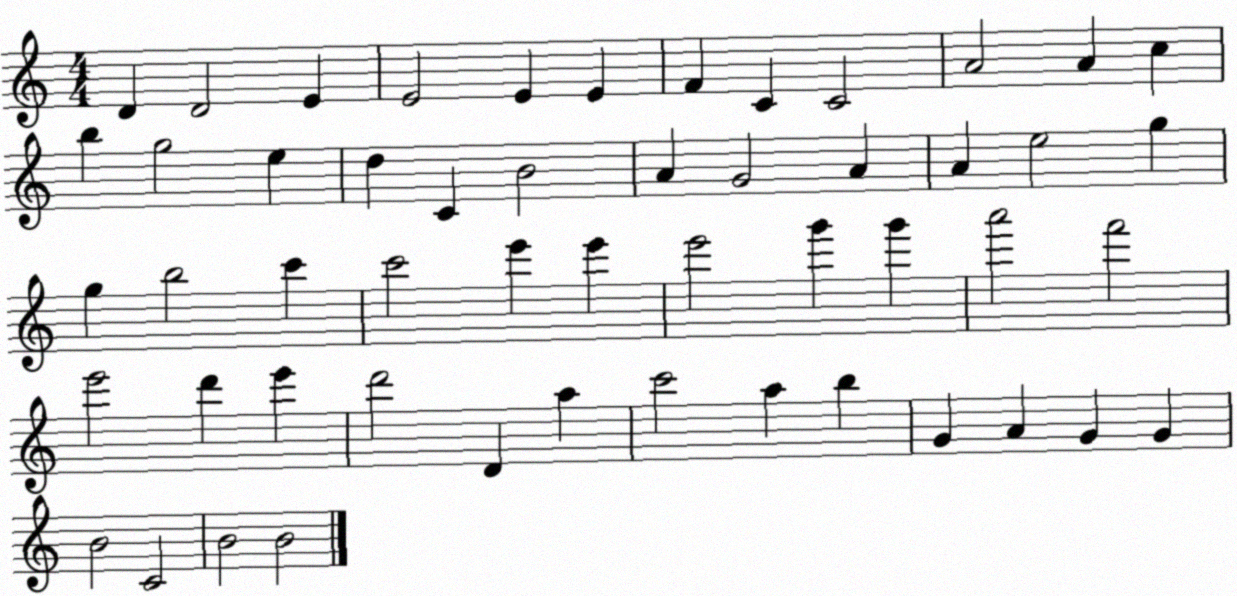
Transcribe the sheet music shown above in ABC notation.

X:1
T:
M:4/4
L:1/8
K:C
D2 D4 E2 | E4 E2 E2 | F2 C2 C4 | A4 A2 c2 |
b2 g4 e2 | d2 C2 B4 | A2 G4 A2 | A2 e4 g2 |
g2 b4 c'2 | c'4 e'2 e'2 | e'4 g'2 g'2 | a'4 f'4 |
e'4 d'2 e'2 | d'4 D2 a2 | c'4 a2 b2 | G2 A2 G2 G2 |
B4 C4 | B4 B4 |]